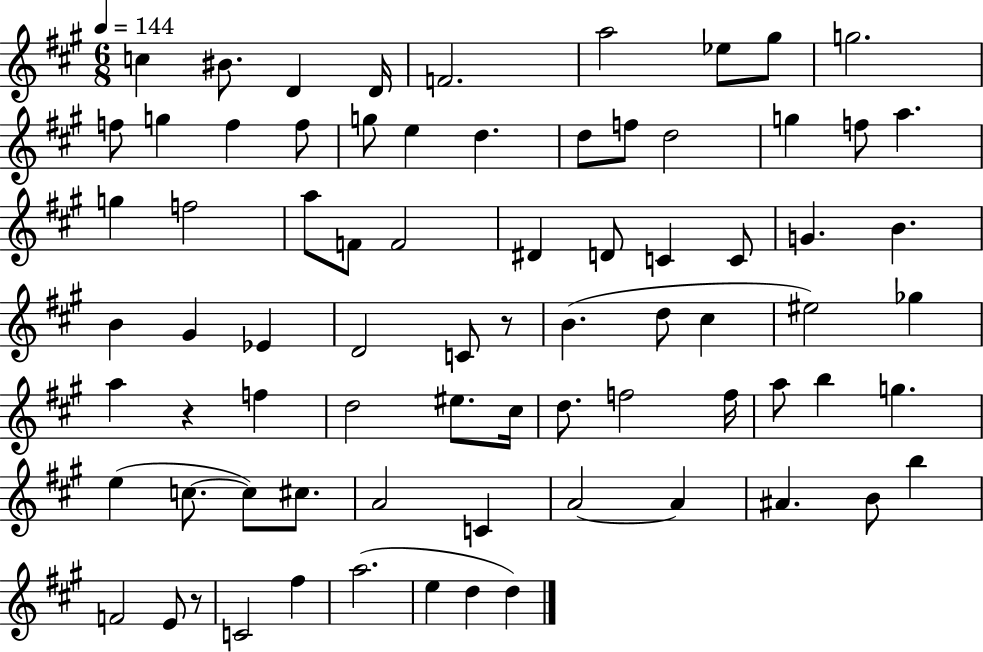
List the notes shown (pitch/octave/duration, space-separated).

C5/q B#4/e. D4/q D4/s F4/h. A5/h Eb5/e G#5/e G5/h. F5/e G5/q F5/q F5/e G5/e E5/q D5/q. D5/e F5/e D5/h G5/q F5/e A5/q. G5/q F5/h A5/e F4/e F4/h D#4/q D4/e C4/q C4/e G4/q. B4/q. B4/q G#4/q Eb4/q D4/h C4/e R/e B4/q. D5/e C#5/q E#5/h Gb5/q A5/q R/q F5/q D5/h E#5/e. C#5/s D5/e. F5/h F5/s A5/e B5/q G5/q. E5/q C5/e. C5/e C#5/e. A4/h C4/q A4/h A4/q A#4/q. B4/e B5/q F4/h E4/e R/e C4/h F#5/q A5/h. E5/q D5/q D5/q